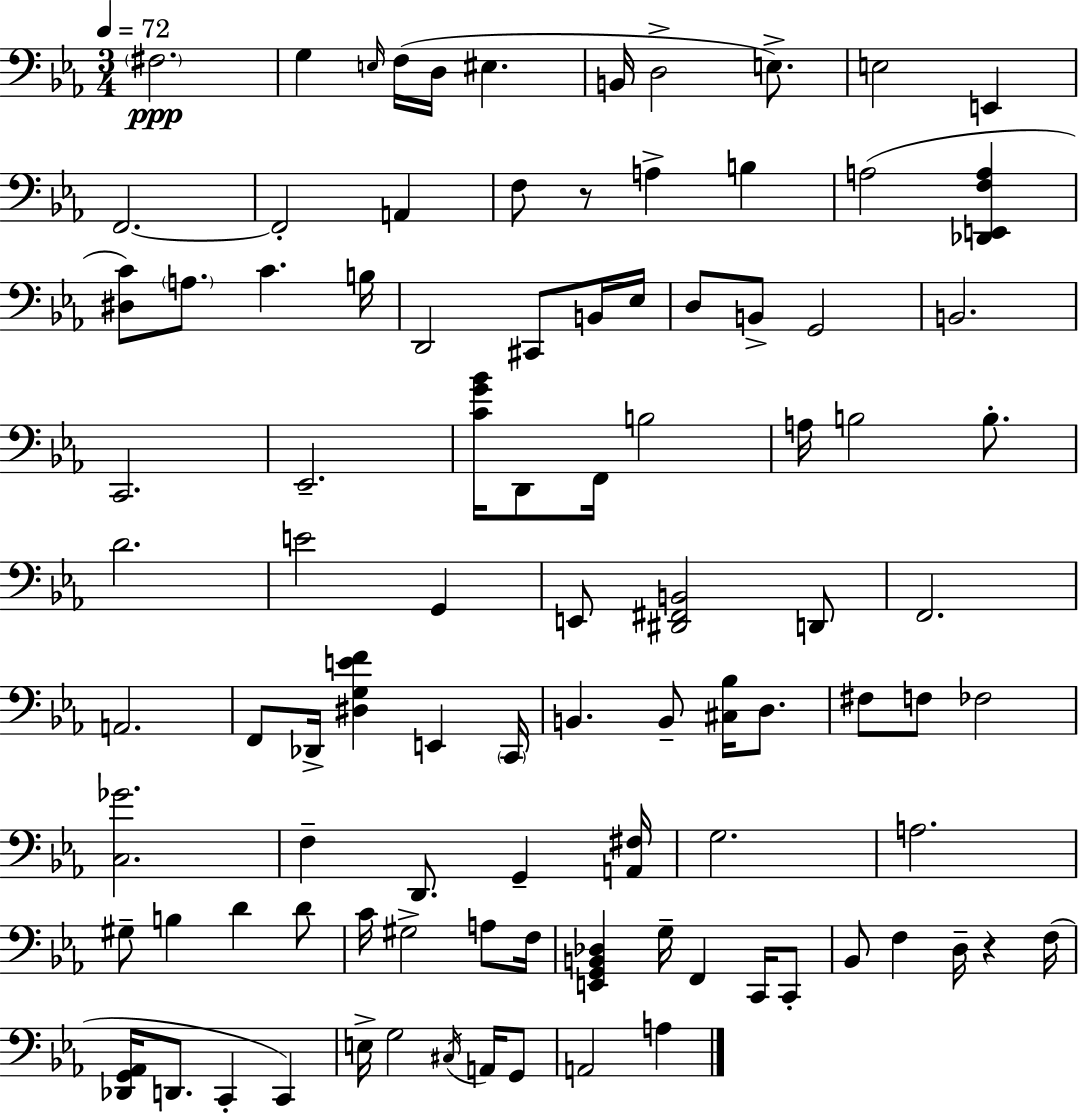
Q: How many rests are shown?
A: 2